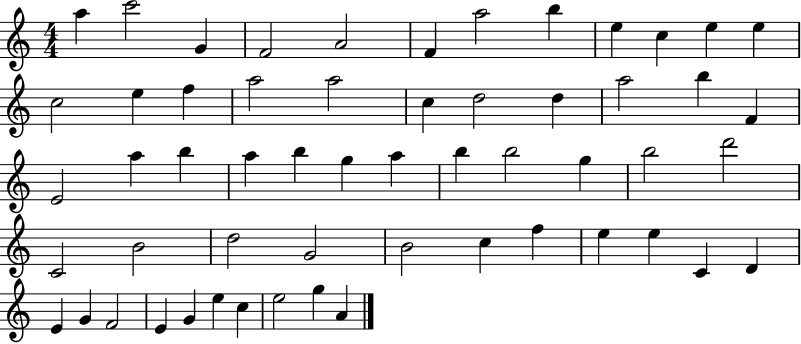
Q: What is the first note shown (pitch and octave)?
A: A5